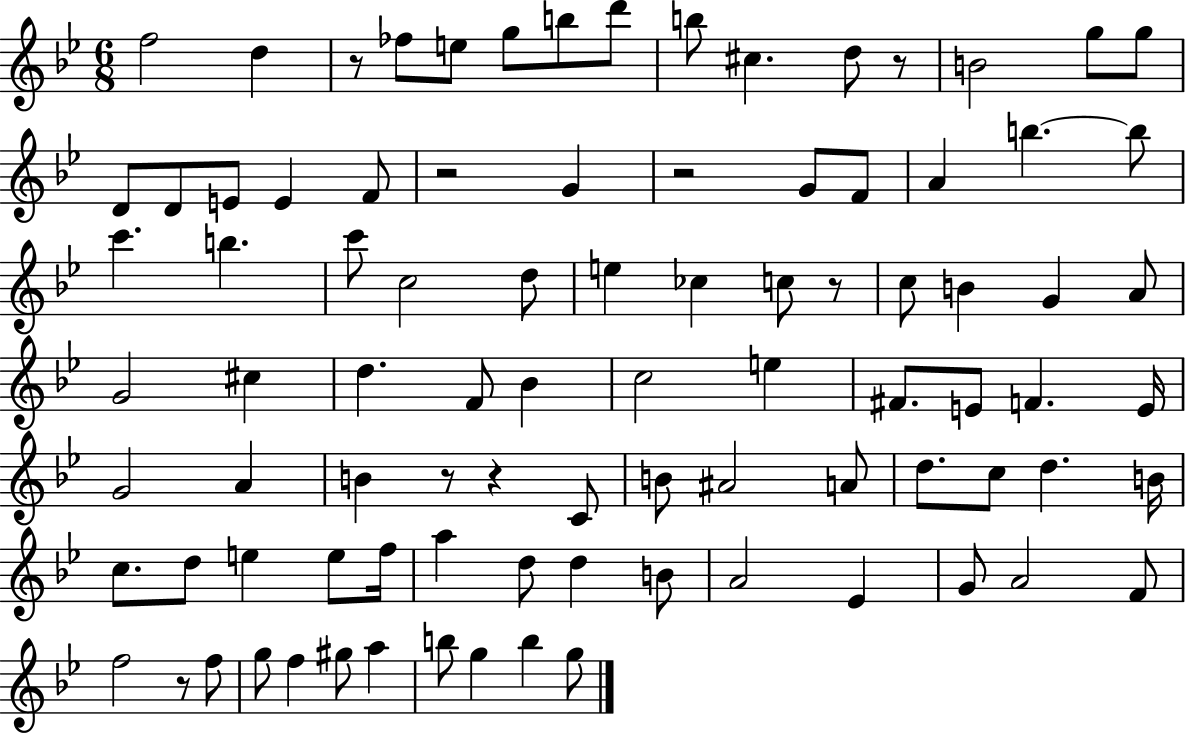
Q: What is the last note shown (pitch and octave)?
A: G5